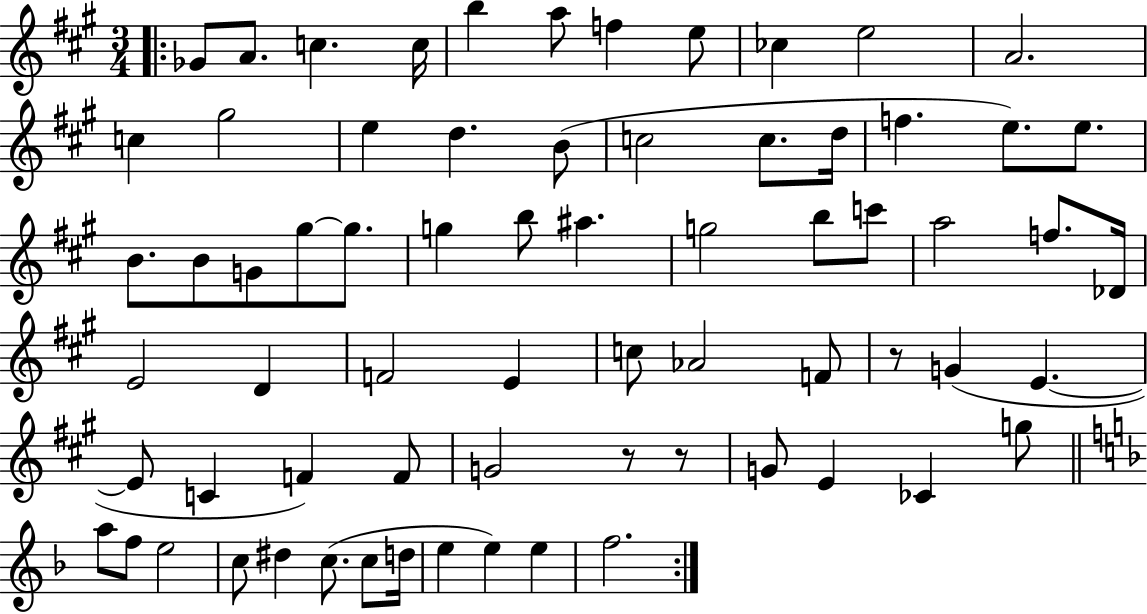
{
  \clef treble
  \numericTimeSignature
  \time 3/4
  \key a \major
  \repeat volta 2 { \bar ".|:" ges'8 a'8. c''4. c''16 | b''4 a''8 f''4 e''8 | ces''4 e''2 | a'2. | \break c''4 gis''2 | e''4 d''4. b'8( | c''2 c''8. d''16 | f''4. e''8.) e''8. | \break b'8. b'8 g'8 gis''8~ gis''8. | g''4 b''8 ais''4. | g''2 b''8 c'''8 | a''2 f''8. des'16 | \break e'2 d'4 | f'2 e'4 | c''8 aes'2 f'8 | r8 g'4( e'4.~ | \break e'8 c'4 f'4) f'8 | g'2 r8 r8 | g'8 e'4 ces'4 g''8 | \bar "||" \break \key d \minor a''8 f''8 e''2 | c''8 dis''4 c''8.( c''8 d''16 | e''4 e''4) e''4 | f''2. | \break }
}